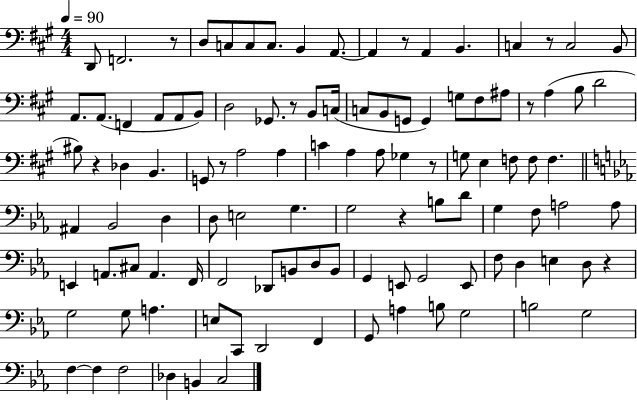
D2/e F2/h. R/e D3/e C3/e C3/e C3/e. B2/q A2/e. A2/q R/e A2/q B2/q. C3/q R/e C3/h B2/e A2/e. A2/e. F2/q A2/e A2/e B2/e D3/h Gb2/e. R/e B2/e C3/s C3/e B2/e G2/e G2/q G3/e F#3/e A#3/e R/e A3/q B3/e D4/h B#3/e R/q Db3/q B2/q. G2/e R/e A3/h A3/q C4/q A3/q A3/e Gb3/q R/e G3/e E3/q F3/e F3/e F3/q. A#2/q Bb2/h D3/q D3/e E3/h G3/q. G3/h R/q B3/e D4/e G3/q F3/e A3/h A3/e E2/q A2/e. C#3/e A2/q. F2/s F2/h Db2/e B2/e D3/e B2/e G2/q E2/e G2/h E2/e F3/e D3/q E3/q D3/e R/q G3/h G3/e A3/q. E3/e C2/e D2/h F2/q G2/e A3/q B3/e G3/h B3/h G3/h F3/q F3/q F3/h Db3/q B2/q C3/h